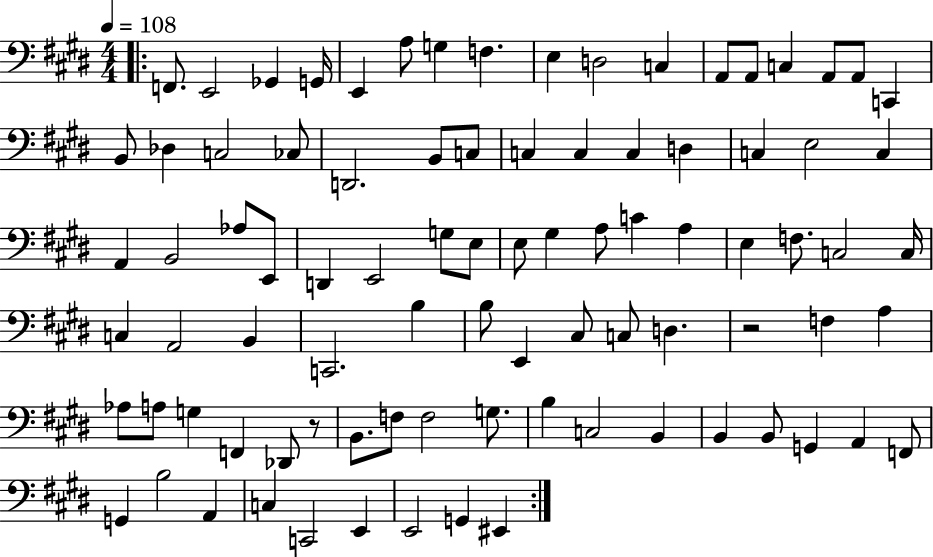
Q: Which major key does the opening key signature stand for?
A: E major